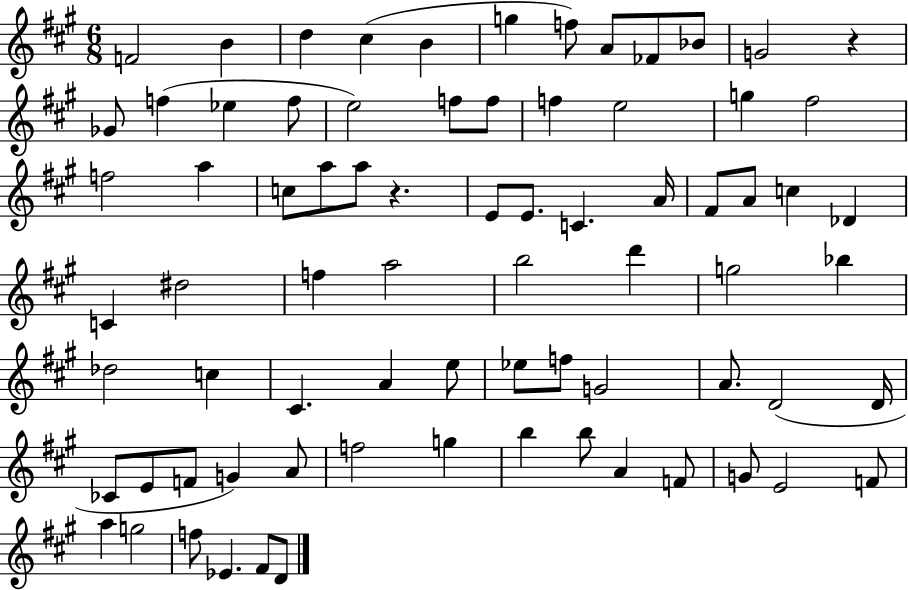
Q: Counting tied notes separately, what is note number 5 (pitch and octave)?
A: B4